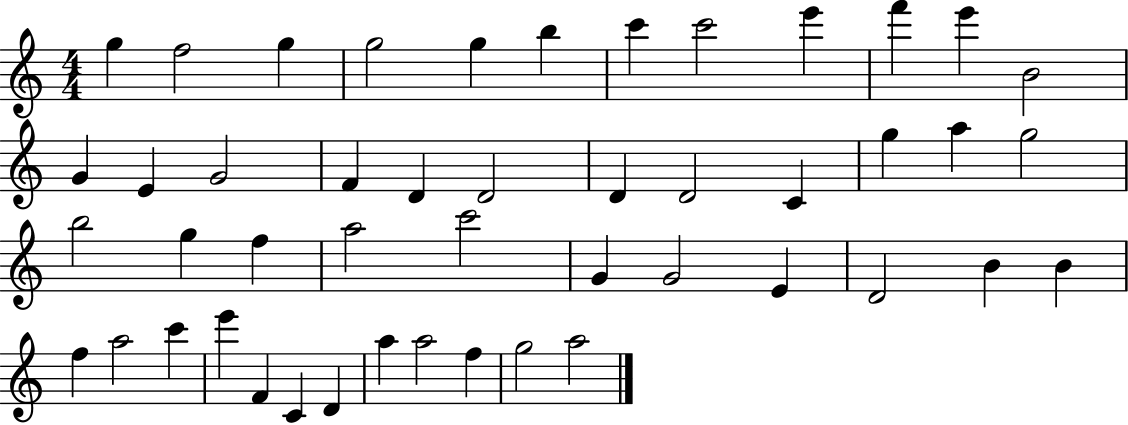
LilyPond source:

{
  \clef treble
  \numericTimeSignature
  \time 4/4
  \key c \major
  g''4 f''2 g''4 | g''2 g''4 b''4 | c'''4 c'''2 e'''4 | f'''4 e'''4 b'2 | \break g'4 e'4 g'2 | f'4 d'4 d'2 | d'4 d'2 c'4 | g''4 a''4 g''2 | \break b''2 g''4 f''4 | a''2 c'''2 | g'4 g'2 e'4 | d'2 b'4 b'4 | \break f''4 a''2 c'''4 | e'''4 f'4 c'4 d'4 | a''4 a''2 f''4 | g''2 a''2 | \break \bar "|."
}